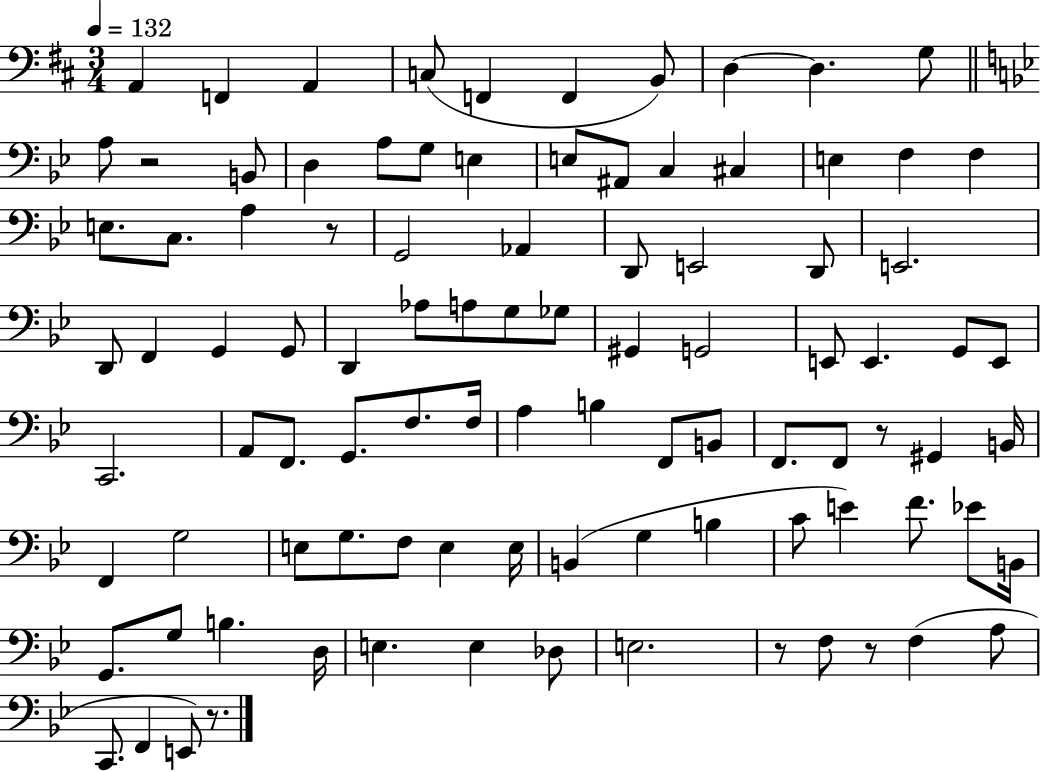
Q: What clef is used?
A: bass